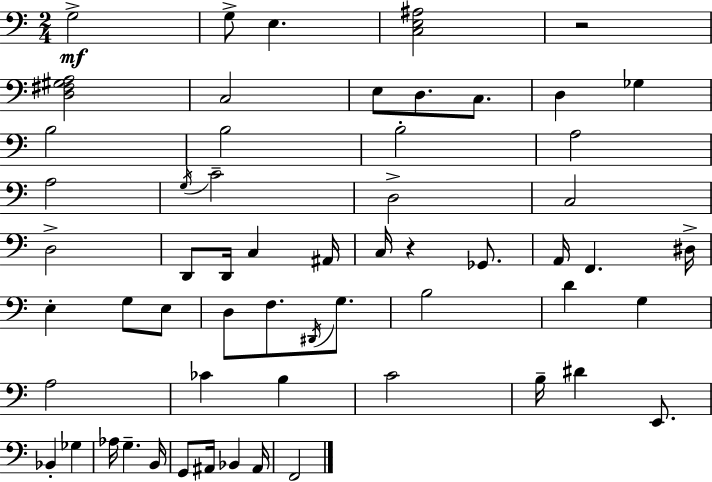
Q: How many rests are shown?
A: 2